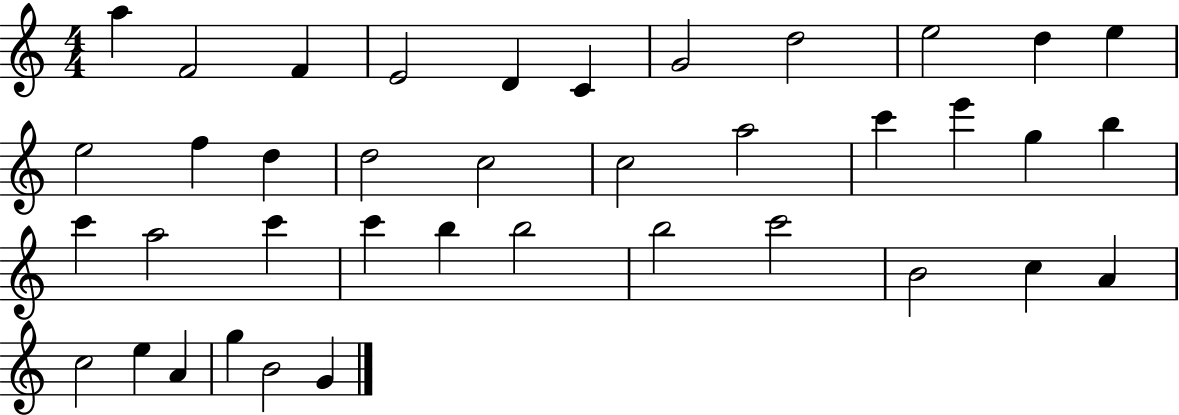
{
  \clef treble
  \numericTimeSignature
  \time 4/4
  \key c \major
  a''4 f'2 f'4 | e'2 d'4 c'4 | g'2 d''2 | e''2 d''4 e''4 | \break e''2 f''4 d''4 | d''2 c''2 | c''2 a''2 | c'''4 e'''4 g''4 b''4 | \break c'''4 a''2 c'''4 | c'''4 b''4 b''2 | b''2 c'''2 | b'2 c''4 a'4 | \break c''2 e''4 a'4 | g''4 b'2 g'4 | \bar "|."
}